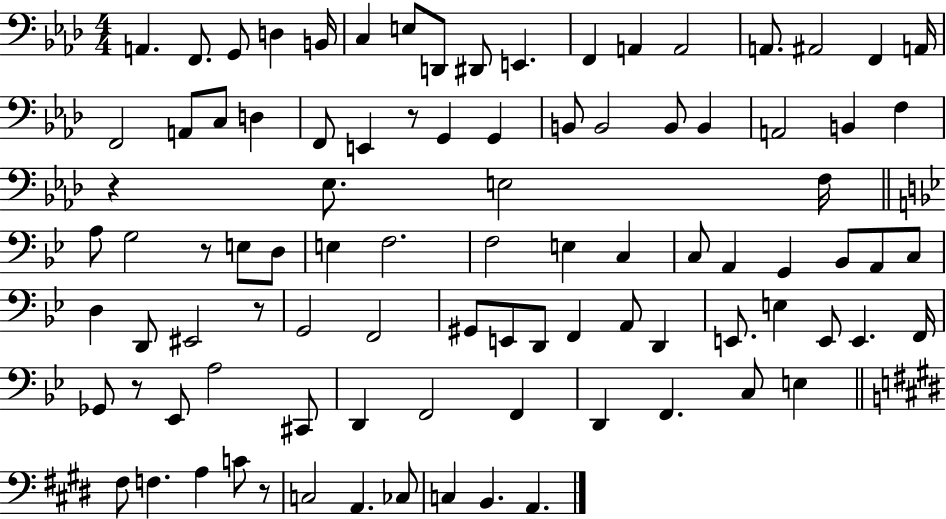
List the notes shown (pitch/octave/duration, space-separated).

A2/q. F2/e. G2/e D3/q B2/s C3/q E3/e D2/e D#2/e E2/q. F2/q A2/q A2/h A2/e. A#2/h F2/q A2/s F2/h A2/e C3/e D3/q F2/e E2/q R/e G2/q G2/q B2/e B2/h B2/e B2/q A2/h B2/q F3/q R/q Eb3/e. E3/h F3/s A3/e G3/h R/e E3/e D3/e E3/q F3/h. F3/h E3/q C3/q C3/e A2/q G2/q Bb2/e A2/e C3/e D3/q D2/e E#2/h R/e G2/h F2/h G#2/e E2/e D2/e F2/q A2/e D2/q E2/e. E3/q E2/e E2/q. F2/s Gb2/e R/e Eb2/e A3/h C#2/e D2/q F2/h F2/q D2/q F2/q. C3/e E3/q F#3/e F3/q. A3/q C4/e R/e C3/h A2/q. Cb3/e C3/q B2/q. A2/q.